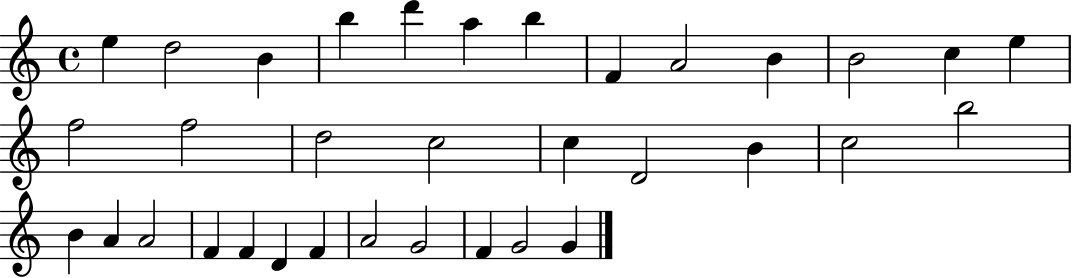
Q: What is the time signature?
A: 4/4